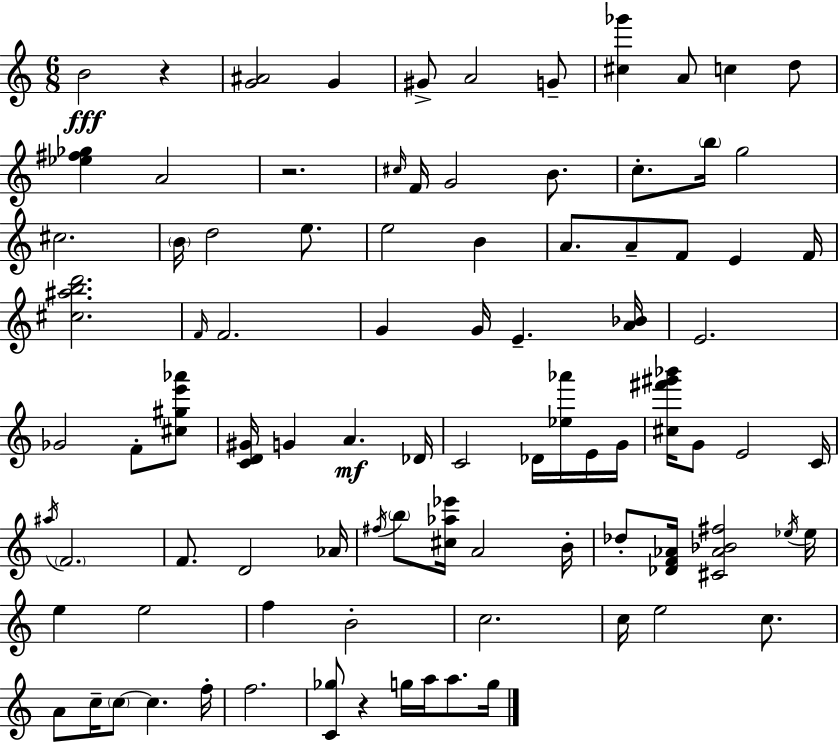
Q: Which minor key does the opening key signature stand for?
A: A minor